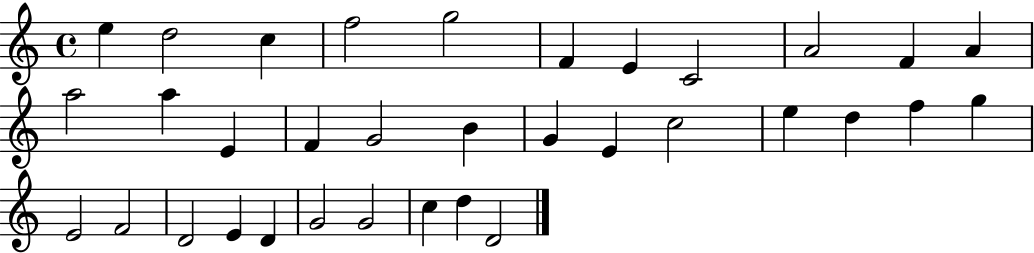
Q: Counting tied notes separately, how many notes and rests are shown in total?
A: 34